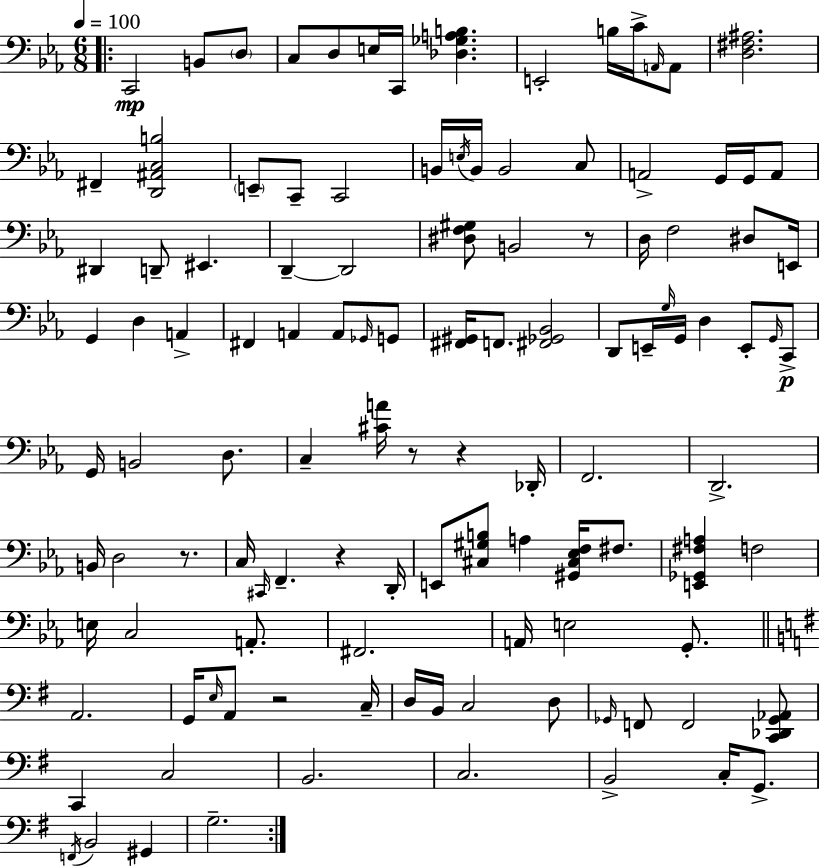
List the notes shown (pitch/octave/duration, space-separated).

C2/h B2/e D3/e C3/e D3/e E3/s C2/s [Db3,Gb3,A3,B3]/q. E2/h B3/s C4/s {A2/s} A2/e [D3,F#3,A#3]/h. F#2/q [D2,A#2,C3,B3]/h E2/e C2/e C2/h B2/s {E3/s} B2/s B2/h C3/e A2/h G2/s G2/s A2/e D#2/q D2/e E#2/q. D2/q D2/h [D#3,F3,G#3]/e B2/h R/e D3/s F3/h D#3/e E2/s G2/q D3/q A2/q F#2/q A2/q A2/e {Gb2/s} G2/e [F#2,G#2]/s F2/e. [F#2,Gb2,Bb2]/h D2/e E2/s {G3/s} G2/s D3/q E2/e {G2/s} C2/e G2/s B2/h D3/e. C3/q [C#4,A4]/s R/e R/q Db2/s F2/h. D2/h. B2/s D3/h R/e. C3/s {C#2/s} F2/q. R/q D2/s E2/e [C#3,G#3,B3]/e A3/q [G#2,C#3,Eb3,F3]/s F#3/e. [E2,Gb2,F#3,A3]/q F3/h E3/s C3/h A2/e. F#2/h. A2/s E3/h G2/e. A2/h. G2/s {E3/s} A2/e R/h C3/s D3/s B2/s C3/h D3/e {Gb2/s} F2/e F2/h [C2,Db2,Gb2,Ab2]/e C2/q C3/h B2/h. C3/h. B2/h C3/s G2/e. {F2/s} B2/h G#2/q G3/h.